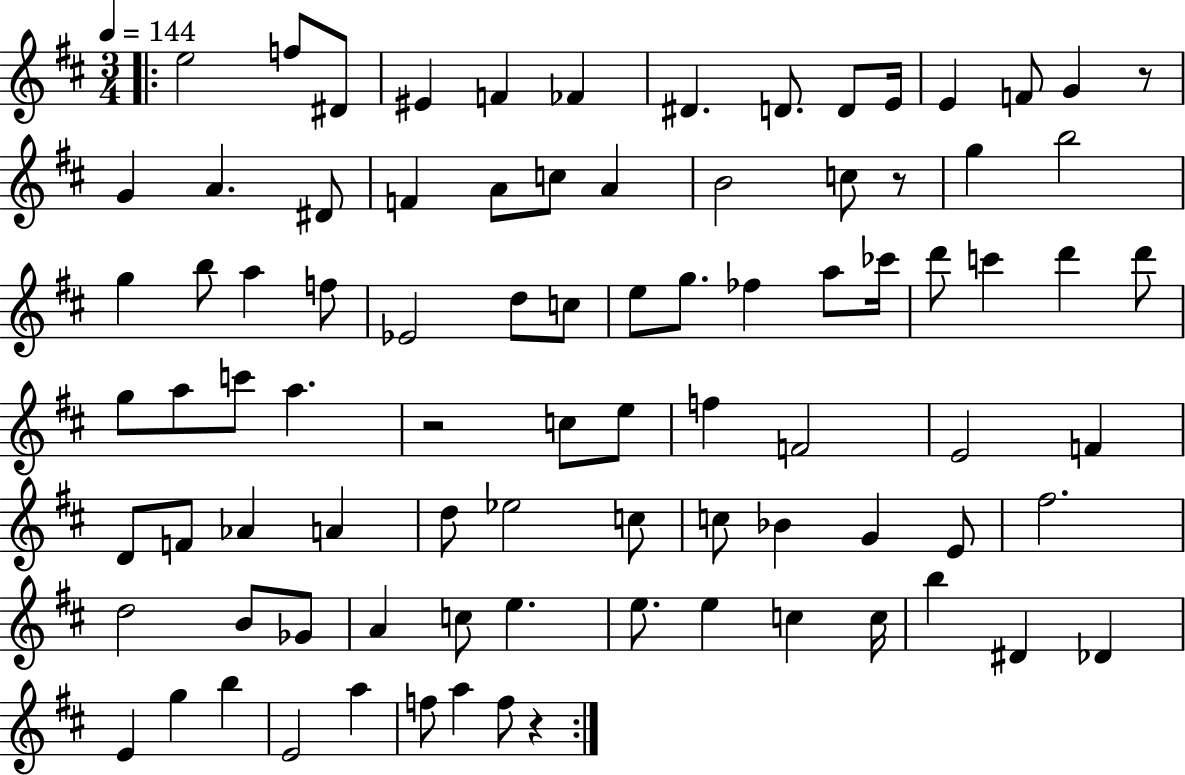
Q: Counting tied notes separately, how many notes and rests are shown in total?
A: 87